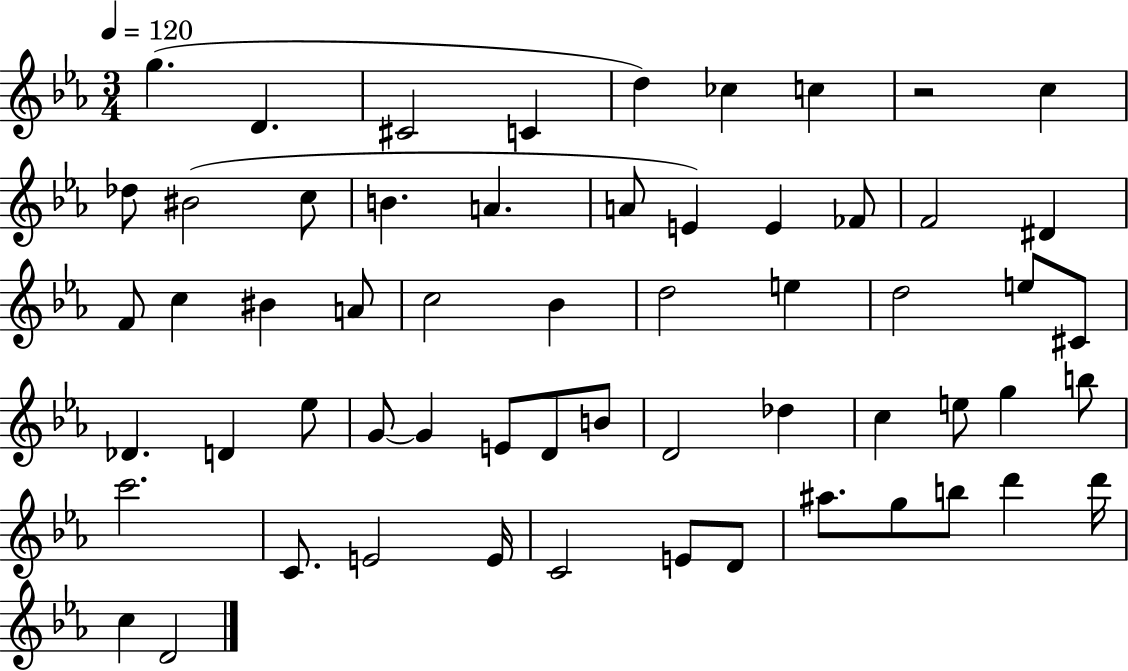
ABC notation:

X:1
T:
M:3/4
L:1/8
Q:1/4=120
K:Eb
(g3 D3 | ^C4 =C2 | d2) _c2 =c2 | z4 c2 |
_d (^B4 c | =B3 =A3 | =A =E2) =E2 _F | F4 ^D2 |
F c2 ^B2 =A | c4 B2 | d4 =e2 | d4 =e ^C |
_D3 =D2 e | G- G2 =E D =B | D4 _d2 | c2 =e g2 =b |
c'6 | C3/2 =E4 =E/2 | C4 =E D | ^a3/2 g =b d'2 d'/2 |
c2 D4 |]